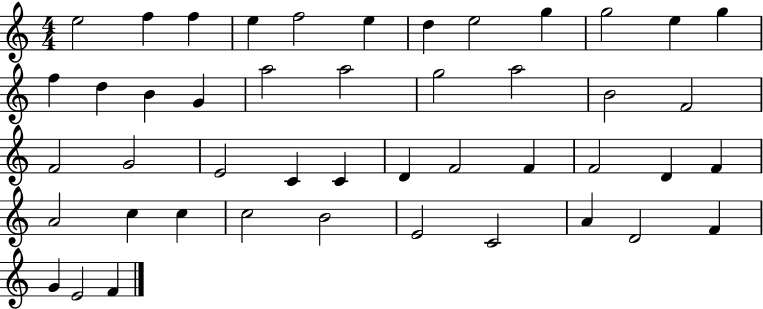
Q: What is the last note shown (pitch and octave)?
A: F4